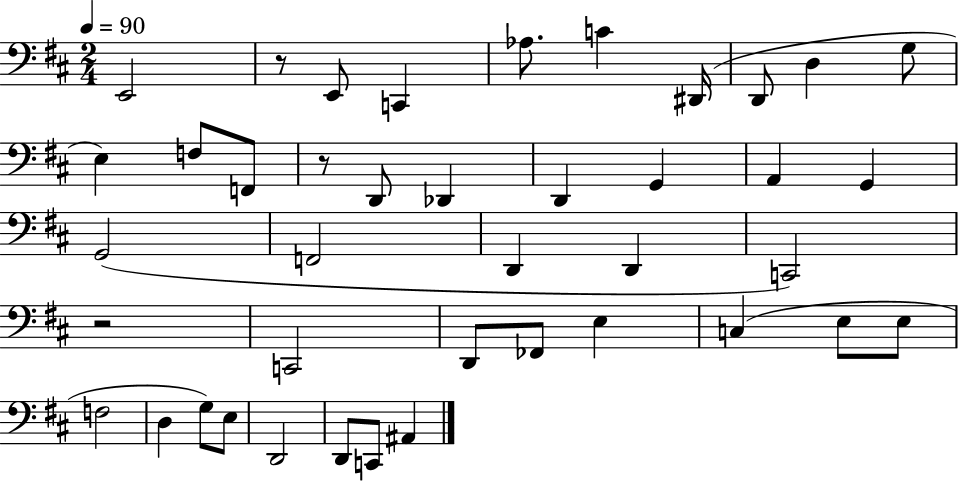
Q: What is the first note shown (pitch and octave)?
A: E2